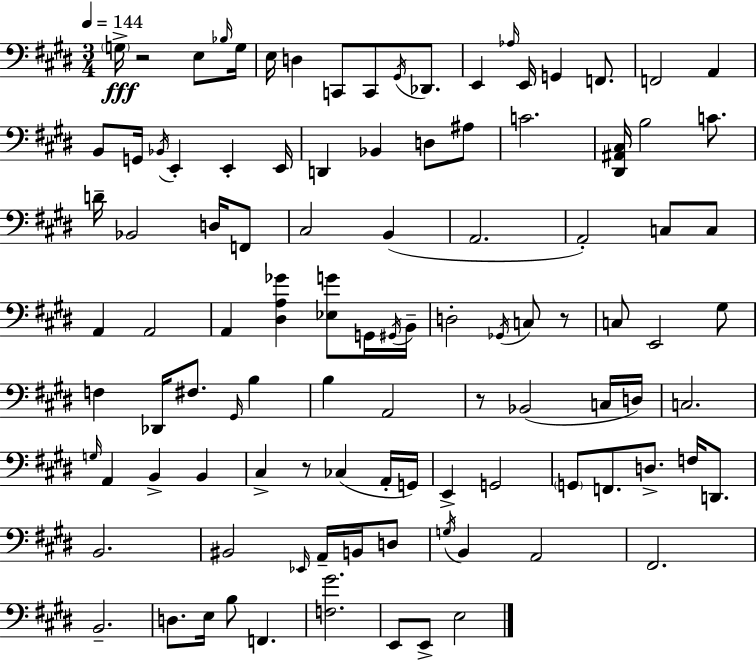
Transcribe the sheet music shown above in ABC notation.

X:1
T:
M:3/4
L:1/8
Q:1/4=144
K:E clef=bass
!fff!!accent!=G,/2 z4 E, {_B,/2} =G,/2 | E,/2 =D,2 =C,, =C,, {/G,,/2} _D,,3/2 | E,,2 {_A,/2} E,,/2 =G,,2 =F,,3/2 | =F,,4 A,,2 |
B,, =G,,/2 {/_B,,/2} .E,,2 .E,,2 E,,/2 | =D,,2 _B,,2 =D, ^A, | =C6 | [D,,^A,,C,]/2 B,4 =C3/2 |
!tenuto!=D/2 _B,,4 =D,/2 =F,, | C,4 (B,,2 | A,,6 | .A,,4) =C, =C, |
A,,2 A,,4 | A,,2 [D,A,_G]2 [_E,=G] =G,,/2 {/^G,,/2} !tenuto!B,,/2 | .=D,4 {/_G,,/2} =C, z | =C, E,,4 G, |
=F,2 _D,,/2 ^F,3/2 {G,,/2} B,2 | B,2 A,,4 | z (_B,,4 =C,/2 =D,/2) | =C,6 |
{=G,/2} A,,2 !accent!B,,2 B,,2 | !accent!C,2 z (_C,2 .A,,/2 =G,,/2) | !accent!E,,2 =G,,4 | =G,, =F,,3/2 !accent!=D,3/2 =F,/2 =D,,3/2 |
B,,6 | ^B,,4 {_E,,/2} !tenuto!A,,/2 =B,,/2 =D, | {/=G,/2} B,,2 A,,4 | F,,6 |
!tenuto!B,,6 | =D,3/2 E,/2 B, =F,,3 | [=F,G]6 | E,, !accent!E,, E,4 |]